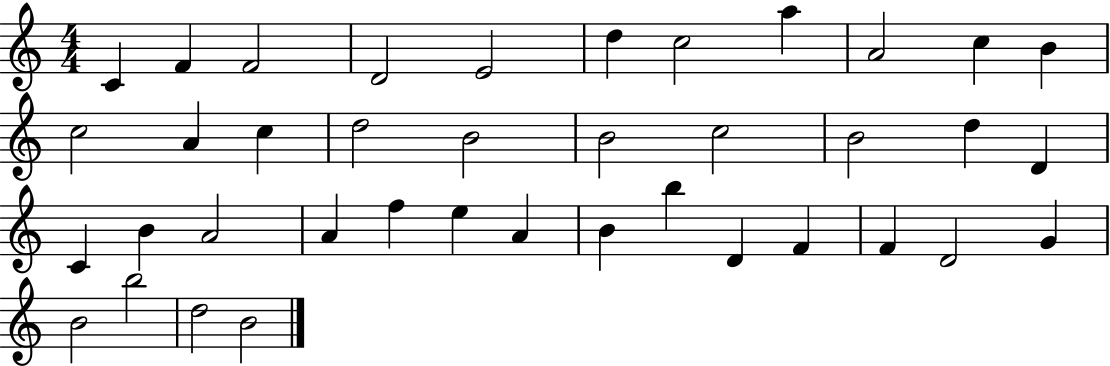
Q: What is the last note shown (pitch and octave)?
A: B4